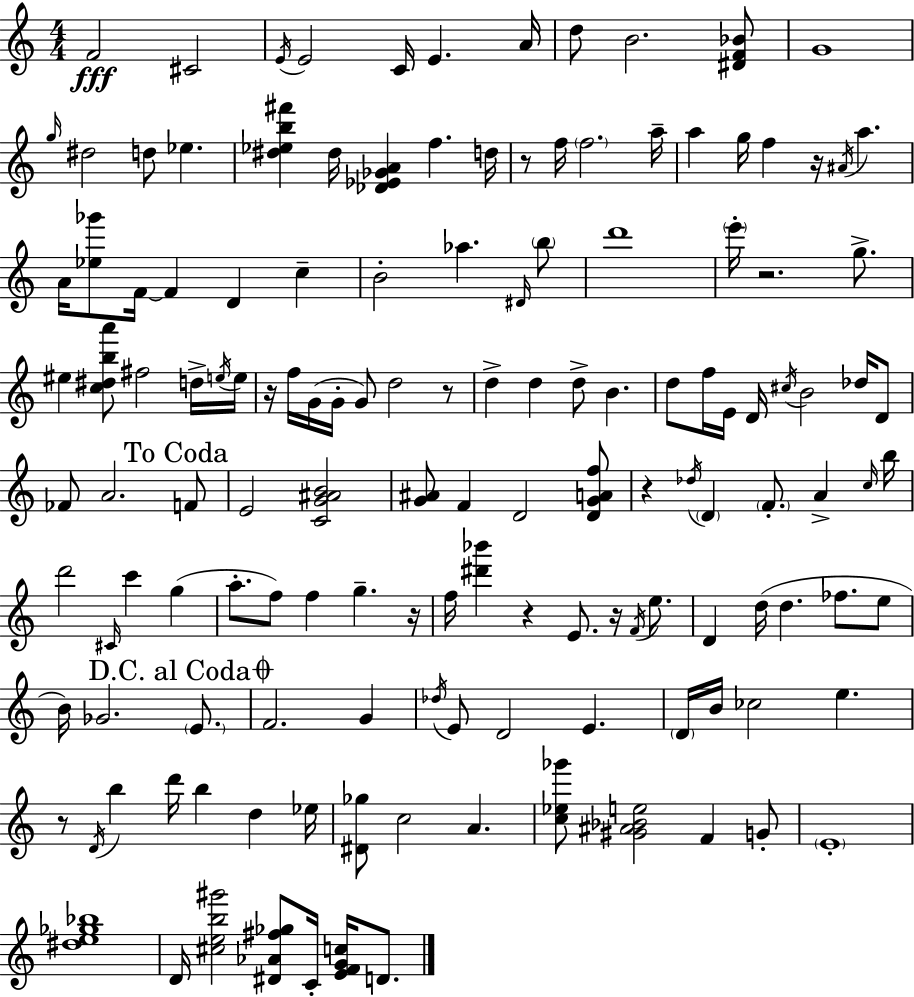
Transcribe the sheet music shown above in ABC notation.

X:1
T:
M:4/4
L:1/8
K:Am
!fff!F4 ^C4 | {/E/2} E4 C/2 E3 A/2 | d B6 [^DF_B] | G8 |
{g/2} ^d4 =d _e3 | [^d_eb^f']2 ^d/2 [_D_E_GA]2 =f3 =d/2 | z f/2 f6 !tenuto!a/2 | a2 g/2 f2 z/2 {/^A/2} =a3 |
A/2 [_e_g'] F/2- F2 D2 !tenuto!c2 | .B4 _a3 {^D/2} b | d'8 | .e'/2 z6 !accent!g3/2 |
^e2 [c^dba'] ^f4 !accent!=d/2 {/=e/2} =e/2 | z/2 f/2 (G/2 .G/2 G) d4 z | !accent!d2 d2 !accent!d B3 | d f/2 E/2 D/2 {/^c/2} B4 _d/2 =D |
_F A6 =F "^To Coda"| E4 [CG^AB]4 | [G^A] F2 D4 [DG=Af] | z2 {/_d/2} =D2 .F3/2 !accent!A2 {c/2} b/2 |
d'4 {^C/2} =c'2 (g2 | .a3/2 f) f2 !tenuto!g3 z/2 | f/2 [^d'_b']2 z2 E3/2 z/2 {/F/2} e3/2 | D2 (d/2 d3 _f3/2 e |
B/2) _G6 E3/2 "^D.C. al Coda"| !coda!F6 G2 | {/_d/2} E =D4 E3 | D/2 B/2 _c4 e3 |
z {/D/2} b2 d'/2 b2 d2 _e/2 | [^D_g] c4 A3 | [c_e_g'] [^G^A_B=e]4 F2 .=G | .E8 |
[^de_g_b]8 | D/2 [^ceb^g']4 [^D_A^f_g] .=C/2 [E=F=G=c]/2 =D3/2 |]